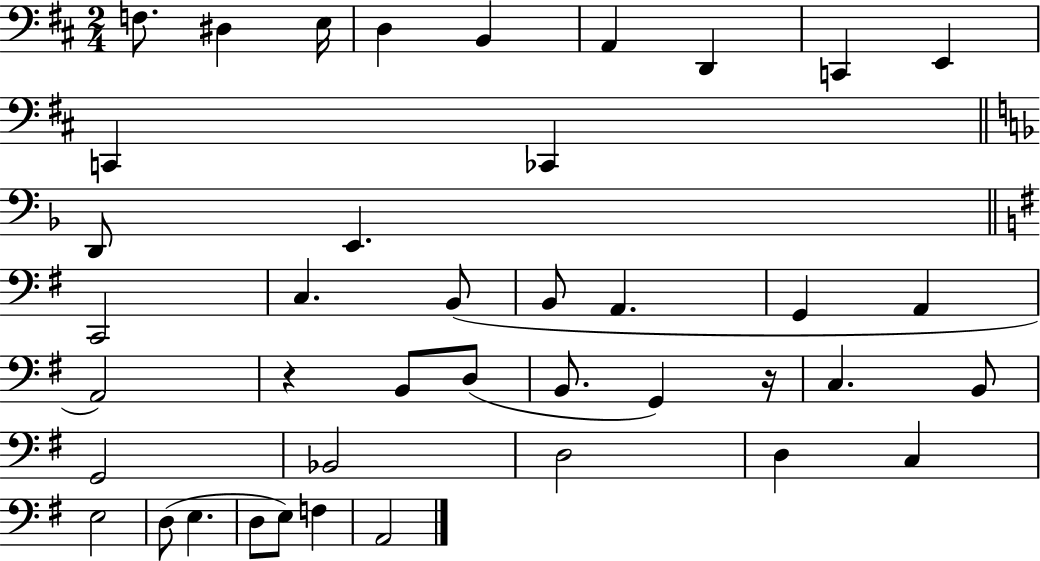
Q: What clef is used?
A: bass